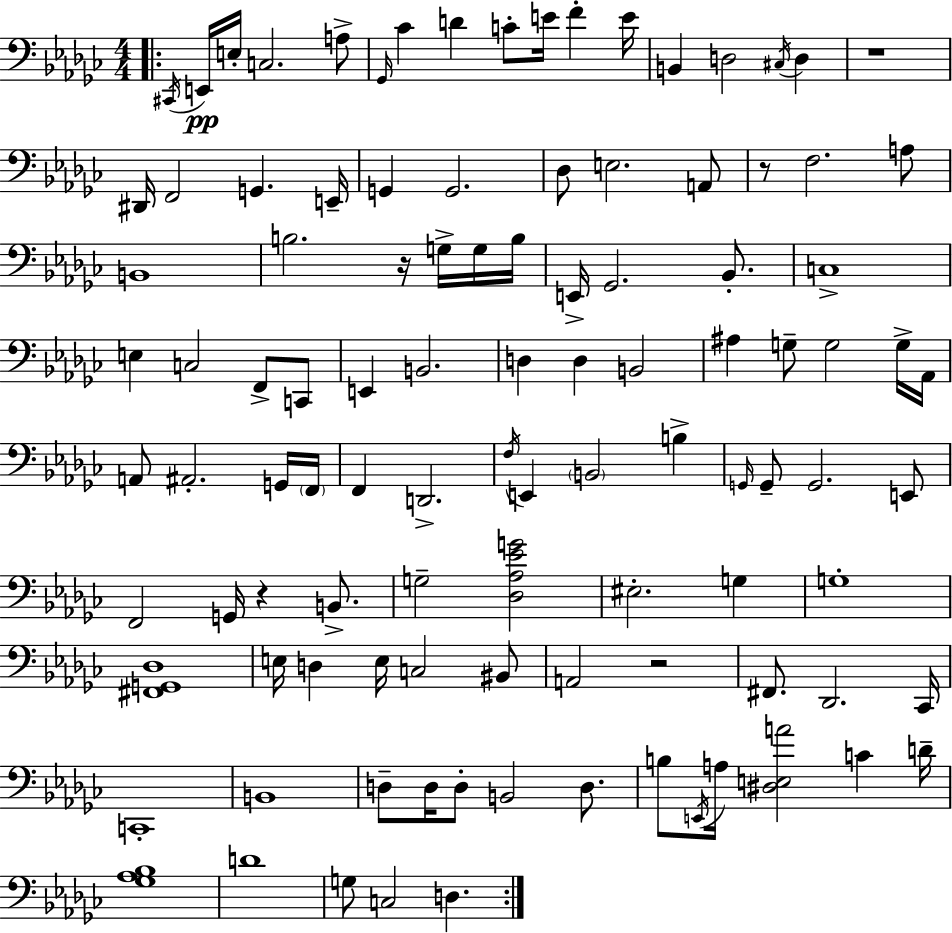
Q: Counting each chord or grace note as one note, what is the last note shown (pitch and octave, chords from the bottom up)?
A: D3